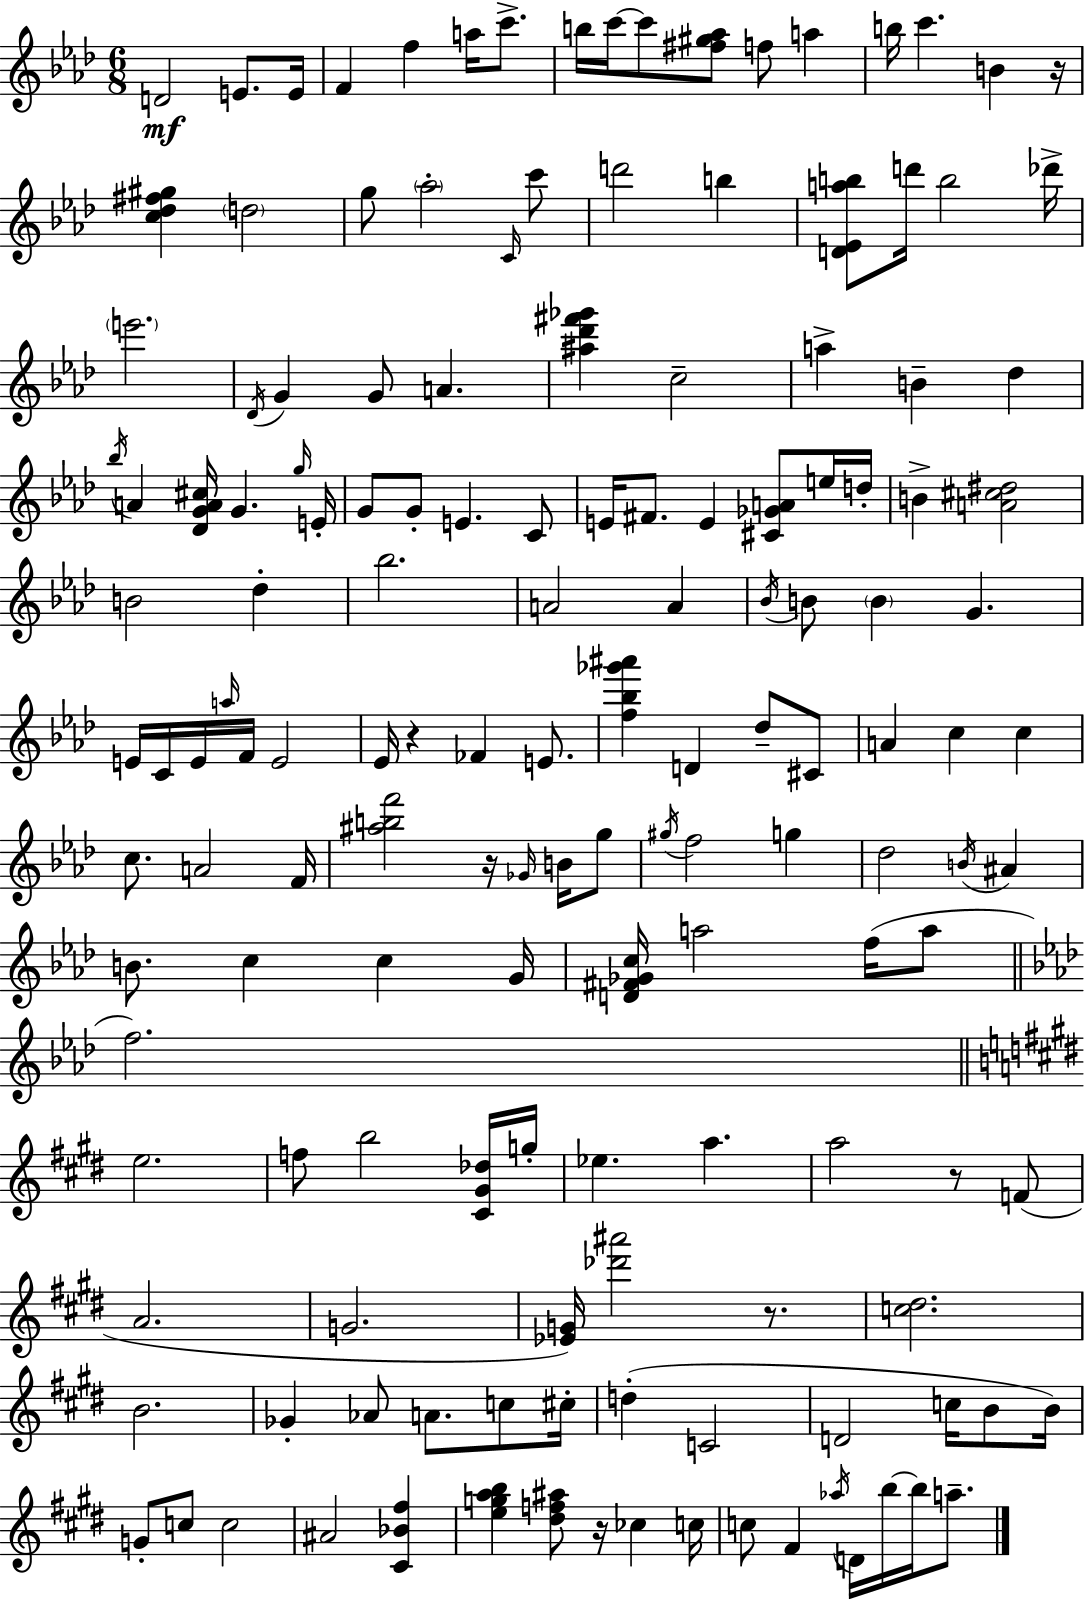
{
  \clef treble
  \numericTimeSignature
  \time 6/8
  \key f \minor
  d'2\mf e'8. e'16 | f'4 f''4 a''16 c'''8.-> | b''16 c'''16~ c'''8 <fis'' gis'' aes''>8 f''8 a''4 | b''16 c'''4. b'4 r16 | \break <c'' des'' fis'' gis''>4 \parenthesize d''2 | g''8 \parenthesize aes''2-. \grace { c'16 } c'''8 | d'''2 b''4 | <d' ees' a'' b''>8 d'''16 b''2 des'''16-> | \break \parenthesize e'''2. | \acciaccatura { des'16 } g'4 g'8 a'4. | <ais'' des''' fis''' ges'''>4 c''2-- | a''4-> b'4-- des''4 | \break \acciaccatura { bes''16 } a'4 <des' g' a' cis''>16 g'4. \grace { g''16 } e'16-. | g'8 g'8-. e'4. c'8 | e'16 fis'8. e'4 <cis' ges' a'>8 e''16 d''16-. | b'4-> <a' cis'' dis''>2 | \break b'2 des''4-. | bes''2. | a'2 a'4 | \acciaccatura { bes'16 } b'8 \parenthesize b'4 g'4. | \break e'16 c'16 e'16 \grace { a''16 } f'16 e'2 | ees'16 r4 fes'4 e'8. | <f'' bes'' ges''' ais'''>4 d'4 des''8-- cis'8 | a'4 c''4 c''4 | \break c''8. a'2 f'16 | <ais'' b'' f'''>2 r16 \grace { ges'16 } b'16 g''8 | \acciaccatura { gis''16 } f''2 g''4 | des''2 \acciaccatura { b'16 } ais'4 | \break b'8. c''4 c''4 g'16 | <d' fis' ges' c''>16 a''2 f''16( a''8 | \bar "||" \break \key aes \major f''2.) | \bar "||" \break \key e \major e''2. | f''8 b''2 <cis' gis' des''>16 g''16-. | ees''4. a''4. | a''2 r8 f'8( | \break a'2. | g'2. | <ees' g'>16) <des''' ais'''>2 r8. | <c'' dis''>2. | \break b'2. | ges'4-. aes'8 a'8. c''8 cis''16-. | d''4-.( c'2 | d'2 c''16 b'8 b'16) | \break g'8-. c''8 c''2 | ais'2 <cis' bes' fis''>4 | <e'' g'' a'' b''>4 <dis'' f'' ais''>8 r16 ces''4 c''16 | c''8 fis'4 \acciaccatura { aes''16 } d'16 b''16~ b''16 a''8.-- | \break \bar "|."
}